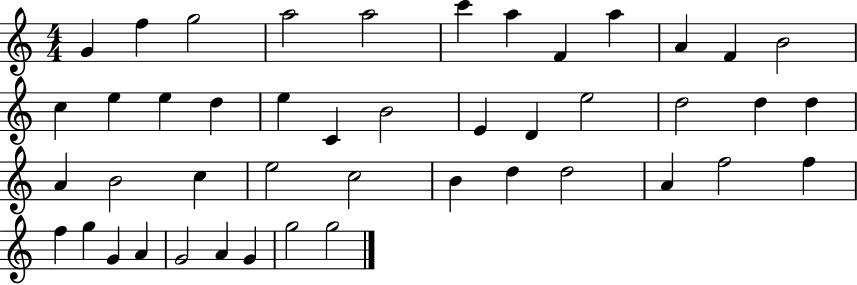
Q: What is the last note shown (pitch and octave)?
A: G5